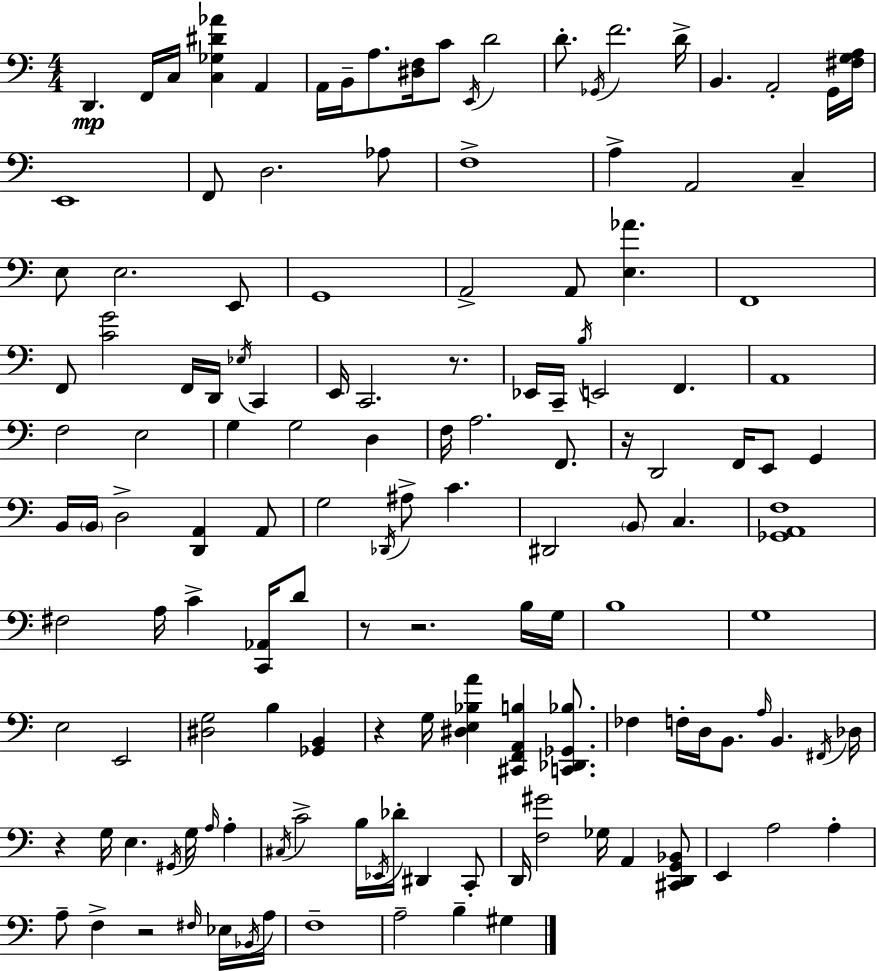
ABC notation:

X:1
T:
M:4/4
L:1/8
K:C clef=bass
!mp!D,,3 F,,/2 C,/2 [C,_G,^D_A]2 =A,,2 | A,,/2 !tenuto!B,,/2 A,3/2 [^D,F,]/2 C {/E,,/2} =D4 | .D3/2 {/_G,,/2} F6 !accent!D/2 | B,,3 .A,,4 G,,/2 [^F,G,A,]/2 |
E,,8 | F,, D,6 _A, | !accent!F,8 | !accent!A,2 A,,4 !tenuto!C,2 |
E, E,6 E,, | G,,8 | !accent!A,,4 A,, [E,_A]3 | F,,8 |
F,, [CG]4 F,,/2 D,,/2 {/_E,/2} C,,2 | E,,/2 C,,6 z3/2 | _E,,/2 !tenuto!C,,/2 {/B,/2} =E,,4 F,,3 | A,,8 |
F,4 E,4 | G,2 G,4 D,2 | F,/2 A,6 F,,3/2 | z/2 D,,4 F,,/2 E,, G,,2 |
B,,/2 B,,/2 !accent!D,4 [D,,A,,]2 A,, | G,4 {/_D,,/2} !accent!^A, C3 | ^D,,4 B,, C,3 | [_G,,A,,F,]8 |
^F,4 A,/2 !accent!C2 [C,,_A,,]/2 D | z z6 B,/2 G,/2 | B,8 | G,8 |
E,4 E,,4 | [^D,G,]4 B,2 [_G,,B,,]2 | z2 G,/2 [^D,E,_B,A]2 [^C,,F,,A,,=B,]2 [=C,,_D,,_G,,_B,]3/2 | _F,2 .=F,/2 D,/2 B,,3/2 {A,/2} B,,3 {/^F,,/2} _D,/2 |
z2 G,/2 E,3 {/^G,,/2} =G,/2 {A,/2} .A,2 | {/^C,/2} !accent!=C4 B,/2 {/_E,,/2} ._D/2 ^D,,2 .=C,, | D,,/2 [F,^G]4 _G,/2 A,,2 [^C,,D,,=G,,_B,,] | E,,2 A,4 .A,2 |
!tenuto!A, !accent!F,2 z4 {^F,/2} _E,/2 {/_B,,/2} A,/2 | !tenuto!F,8 | !tenuto!A,4 !tenuto!B,2 ^G,2 |]